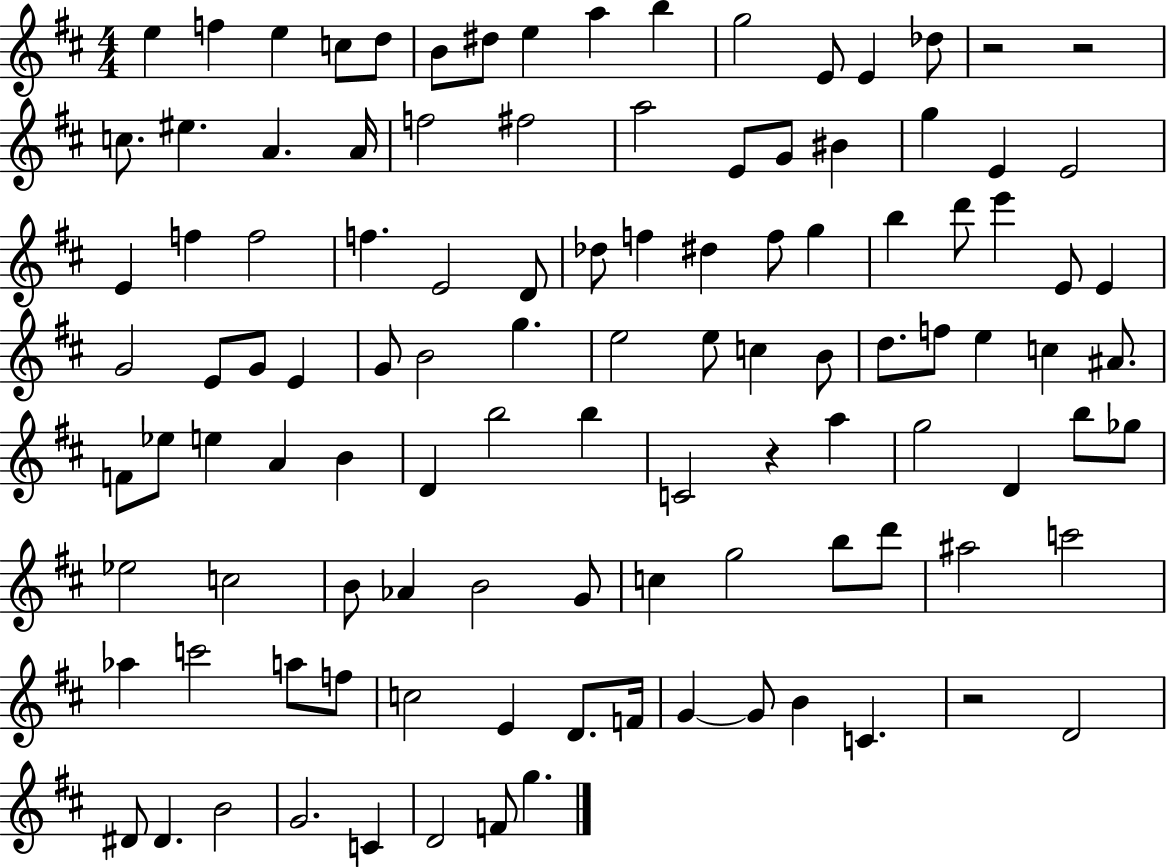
{
  \clef treble
  \numericTimeSignature
  \time 4/4
  \key d \major
  e''4 f''4 e''4 c''8 d''8 | b'8 dis''8 e''4 a''4 b''4 | g''2 e'8 e'4 des''8 | r2 r2 | \break c''8. eis''4. a'4. a'16 | f''2 fis''2 | a''2 e'8 g'8 bis'4 | g''4 e'4 e'2 | \break e'4 f''4 f''2 | f''4. e'2 d'8 | des''8 f''4 dis''4 f''8 g''4 | b''4 d'''8 e'''4 e'8 e'4 | \break g'2 e'8 g'8 e'4 | g'8 b'2 g''4. | e''2 e''8 c''4 b'8 | d''8. f''8 e''4 c''4 ais'8. | \break f'8 ees''8 e''4 a'4 b'4 | d'4 b''2 b''4 | c'2 r4 a''4 | g''2 d'4 b''8 ges''8 | \break ees''2 c''2 | b'8 aes'4 b'2 g'8 | c''4 g''2 b''8 d'''8 | ais''2 c'''2 | \break aes''4 c'''2 a''8 f''8 | c''2 e'4 d'8. f'16 | g'4~ g'8 b'4 c'4. | r2 d'2 | \break dis'8 dis'4. b'2 | g'2. c'4 | d'2 f'8 g''4. | \bar "|."
}